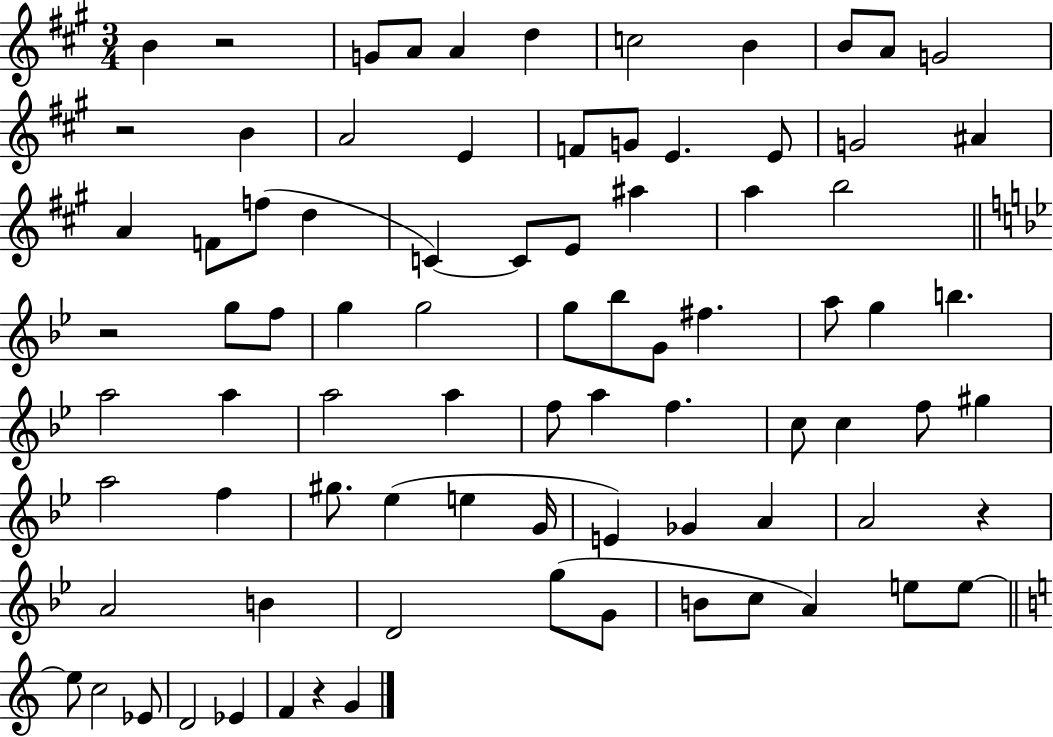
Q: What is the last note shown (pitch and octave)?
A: G4